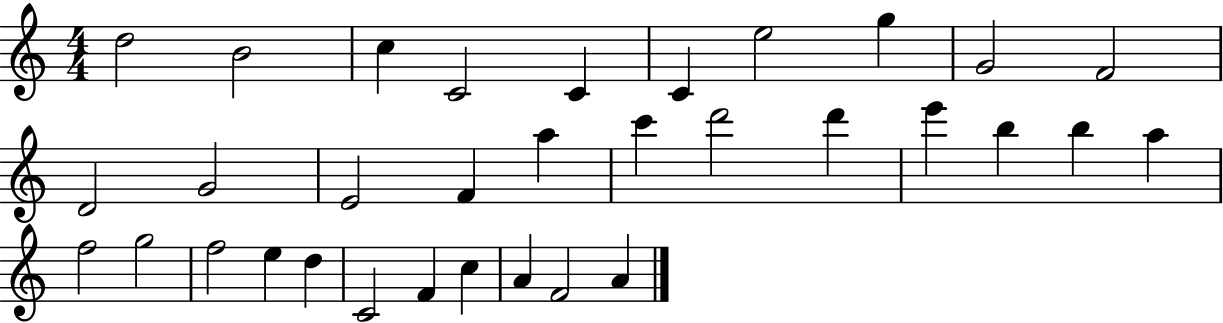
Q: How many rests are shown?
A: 0